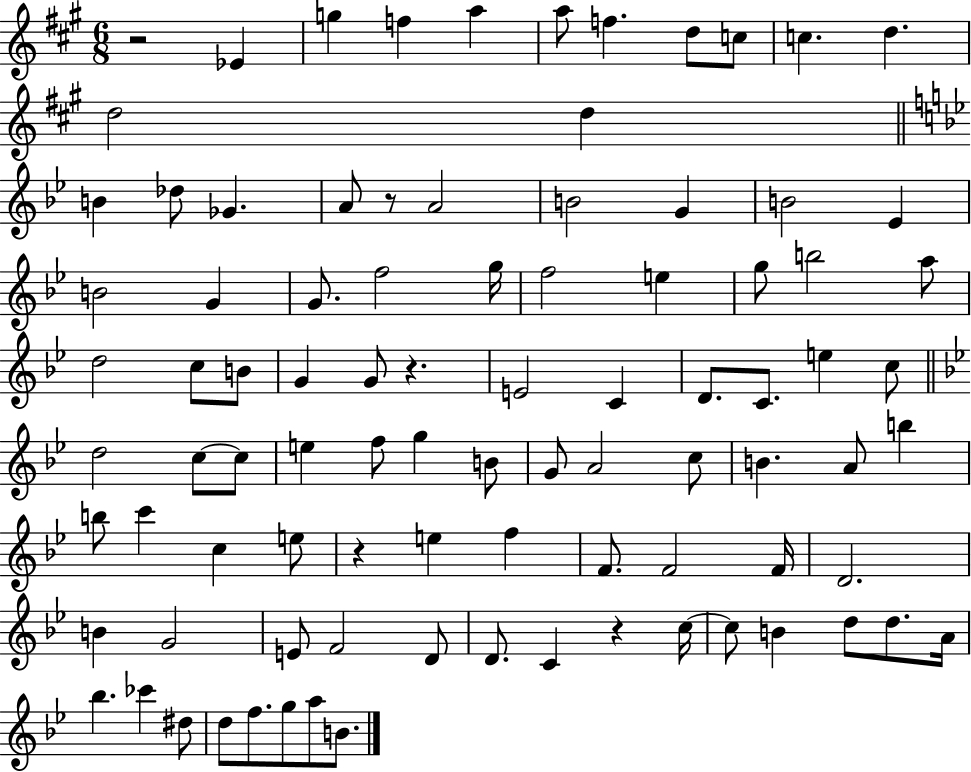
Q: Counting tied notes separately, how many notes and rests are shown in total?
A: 91